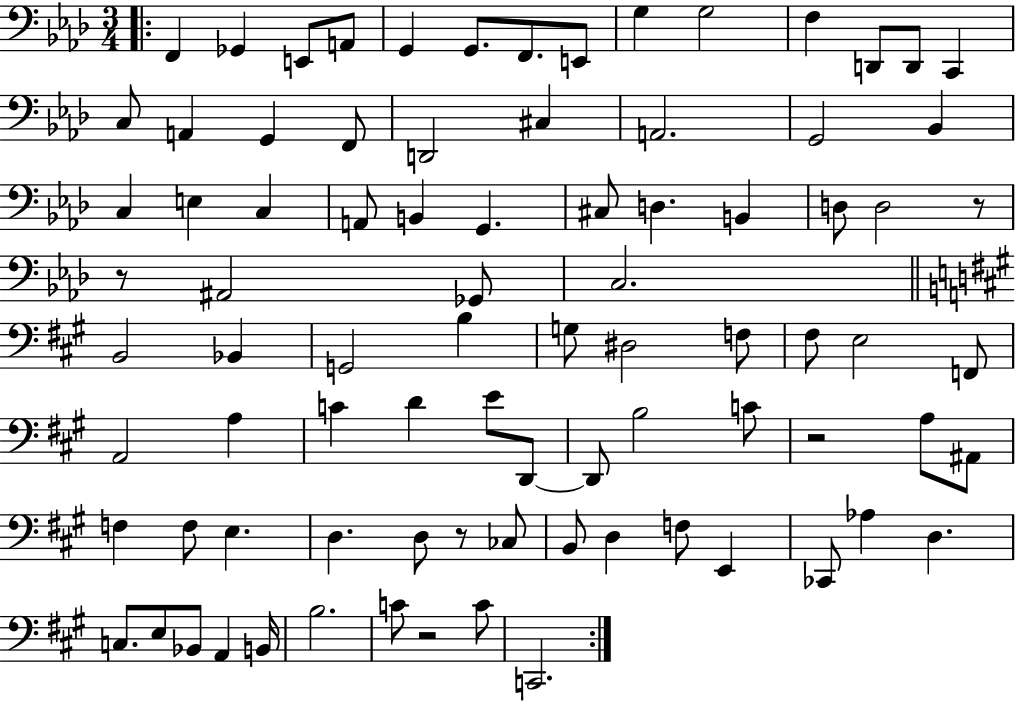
F2/q Gb2/q E2/e A2/e G2/q G2/e. F2/e. E2/e G3/q G3/h F3/q D2/e D2/e C2/q C3/e A2/q G2/q F2/e D2/h C#3/q A2/h. G2/h Bb2/q C3/q E3/q C3/q A2/e B2/q G2/q. C#3/e D3/q. B2/q D3/e D3/h R/e R/e A#2/h Gb2/e C3/h. B2/h Bb2/q G2/h B3/q G3/e D#3/h F3/e F#3/e E3/h F2/e A2/h A3/q C4/q D4/q E4/e D2/e D2/e B3/h C4/e R/h A3/e A#2/e F3/q F3/e E3/q. D3/q. D3/e R/e Cb3/e B2/e D3/q F3/e E2/q Cb2/e Ab3/q D3/q. C3/e. E3/e Bb2/e A2/q B2/s B3/h. C4/e R/h C4/e C2/h.